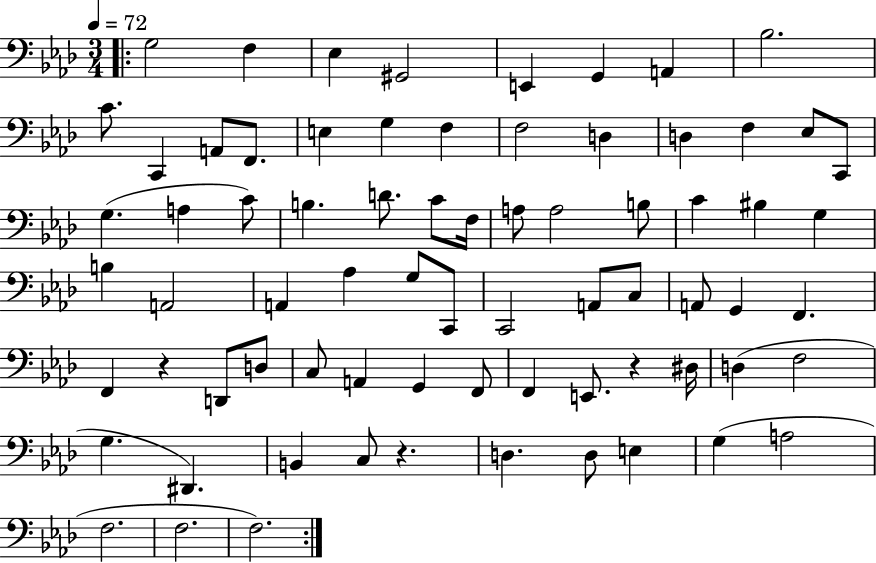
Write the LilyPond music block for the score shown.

{
  \clef bass
  \numericTimeSignature
  \time 3/4
  \key aes \major
  \tempo 4 = 72
  \repeat volta 2 { \bar ".|:" g2 f4 | ees4 gis,2 | e,4 g,4 a,4 | bes2. | \break c'8. c,4 a,8 f,8. | e4 g4 f4 | f2 d4 | d4 f4 ees8 c,8 | \break g4.( a4 c'8) | b4. d'8. c'8 f16 | a8 a2 b8 | c'4 bis4 g4 | \break b4 a,2 | a,4 aes4 g8 c,8 | c,2 a,8 c8 | a,8 g,4 f,4. | \break f,4 r4 d,8 d8 | c8 a,4 g,4 f,8 | f,4 e,8. r4 dis16 | d4( f2 | \break g4. dis,4.) | b,4 c8 r4. | d4. d8 e4 | g4( a2 | \break f2. | f2. | f2.) | }
}